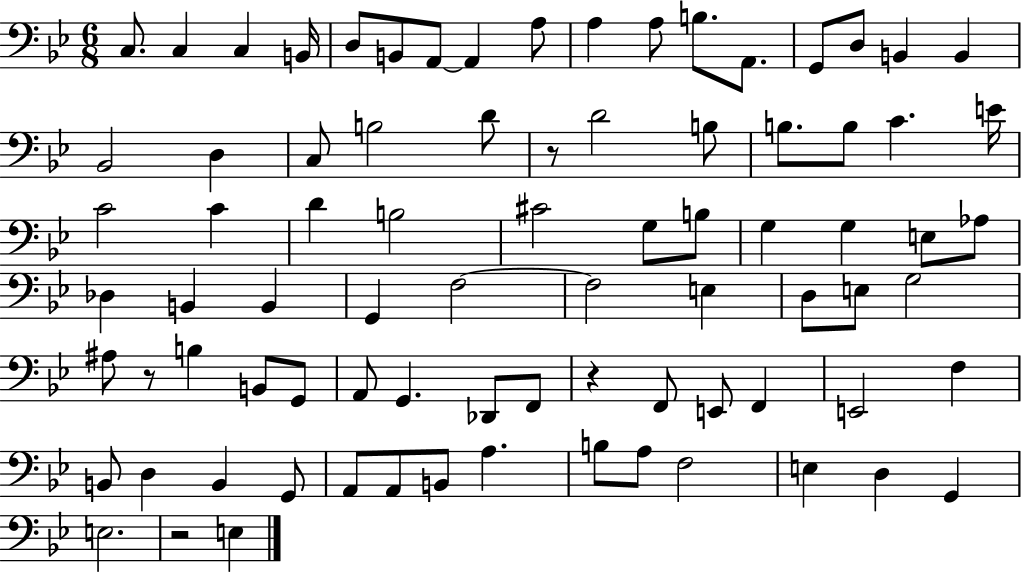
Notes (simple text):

C3/e. C3/q C3/q B2/s D3/e B2/e A2/e A2/q A3/e A3/q A3/e B3/e. A2/e. G2/e D3/e B2/q B2/q Bb2/h D3/q C3/e B3/h D4/e R/e D4/h B3/e B3/e. B3/e C4/q. E4/s C4/h C4/q D4/q B3/h C#4/h G3/e B3/e G3/q G3/q E3/e Ab3/e Db3/q B2/q B2/q G2/q F3/h F3/h E3/q D3/e E3/e G3/h A#3/e R/e B3/q B2/e G2/e A2/e G2/q. Db2/e F2/e R/q F2/e E2/e F2/q E2/h F3/q B2/e D3/q B2/q G2/e A2/e A2/e B2/e A3/q. B3/e A3/e F3/h E3/q D3/q G2/q E3/h. R/h E3/q